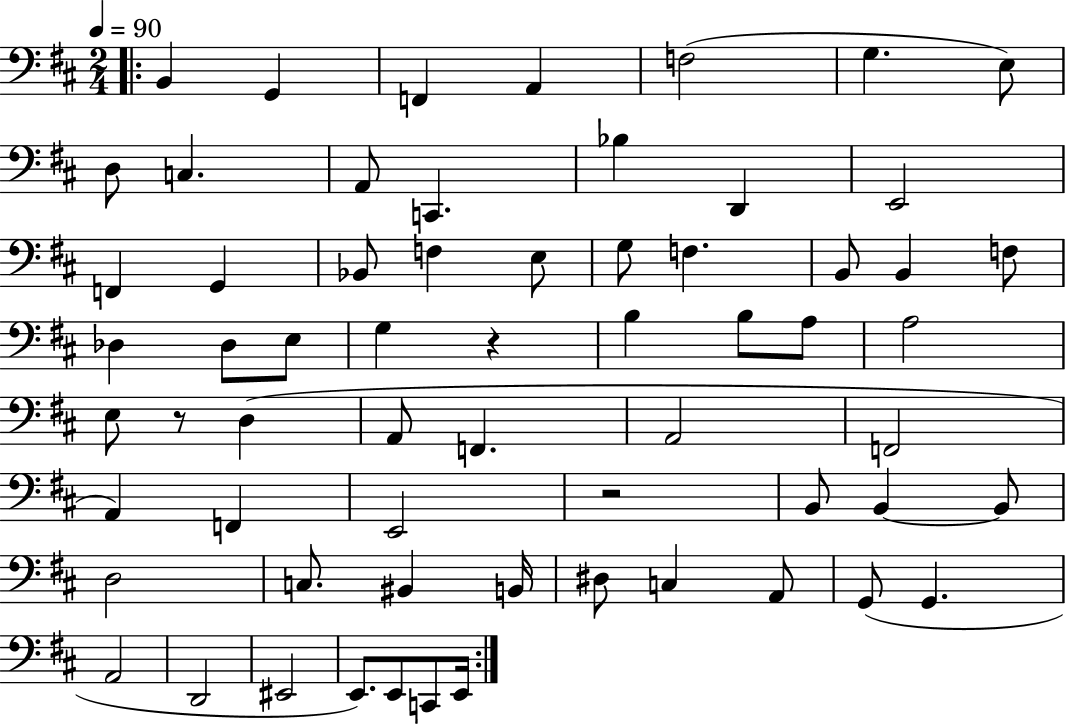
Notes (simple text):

B2/q G2/q F2/q A2/q F3/h G3/q. E3/e D3/e C3/q. A2/e C2/q. Bb3/q D2/q E2/h F2/q G2/q Bb2/e F3/q E3/e G3/e F3/q. B2/e B2/q F3/e Db3/q Db3/e E3/e G3/q R/q B3/q B3/e A3/e A3/h E3/e R/e D3/q A2/e F2/q. A2/h F2/h A2/q F2/q E2/h R/h B2/e B2/q B2/e D3/h C3/e. B#2/q B2/s D#3/e C3/q A2/e G2/e G2/q. A2/h D2/h E#2/h E2/e. E2/e C2/e E2/s